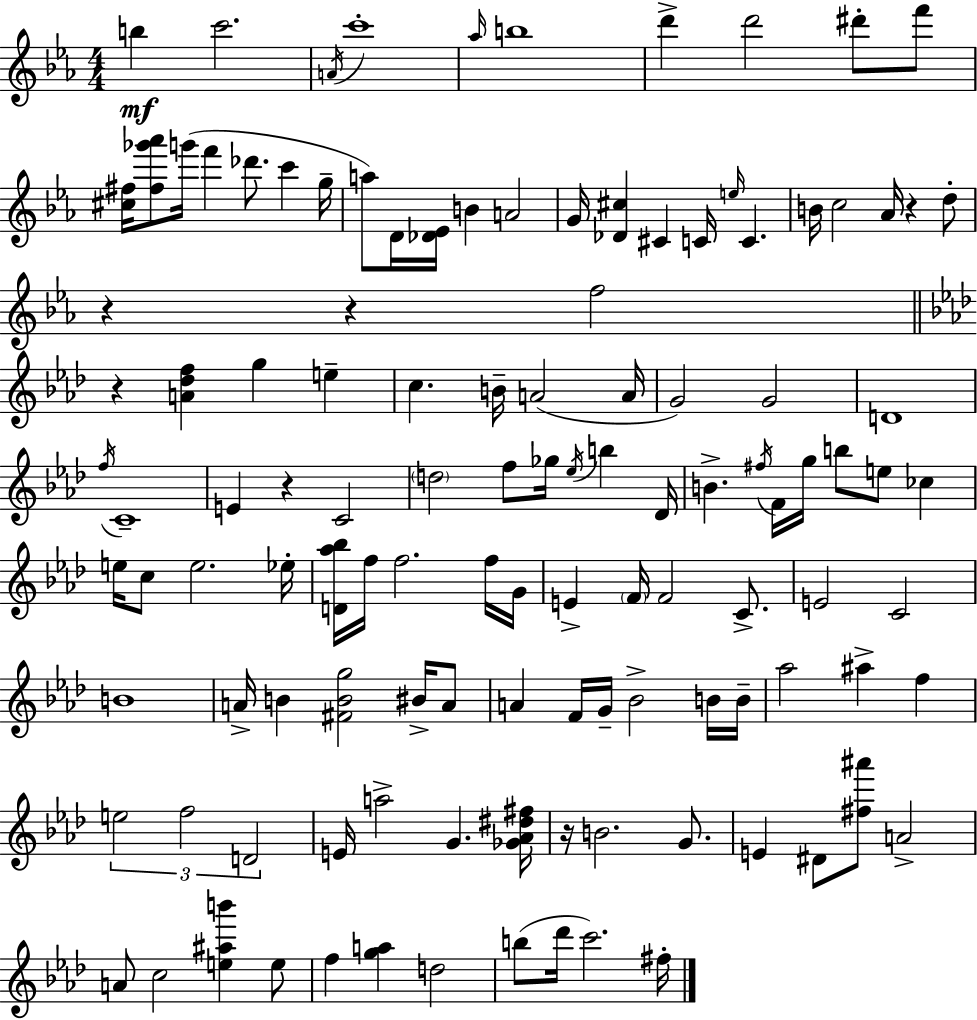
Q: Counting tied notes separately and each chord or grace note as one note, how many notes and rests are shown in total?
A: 120